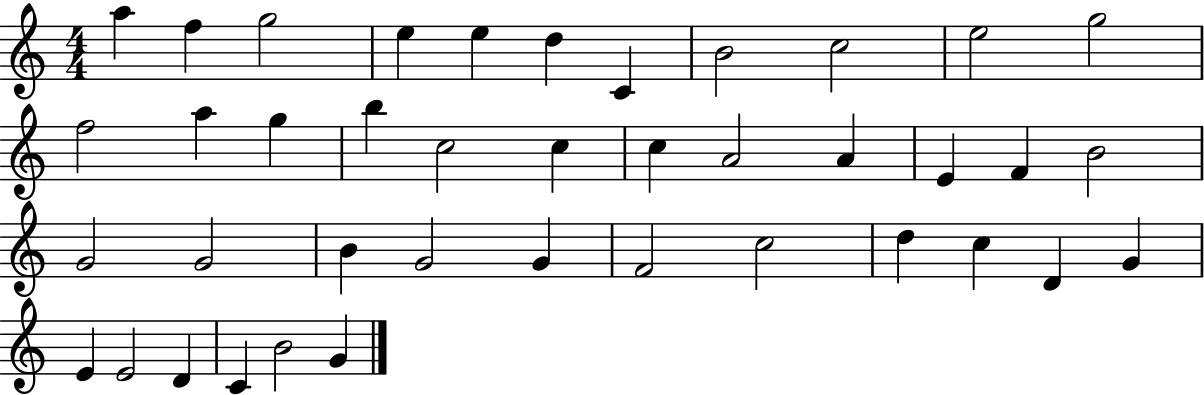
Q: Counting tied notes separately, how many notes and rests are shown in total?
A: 40